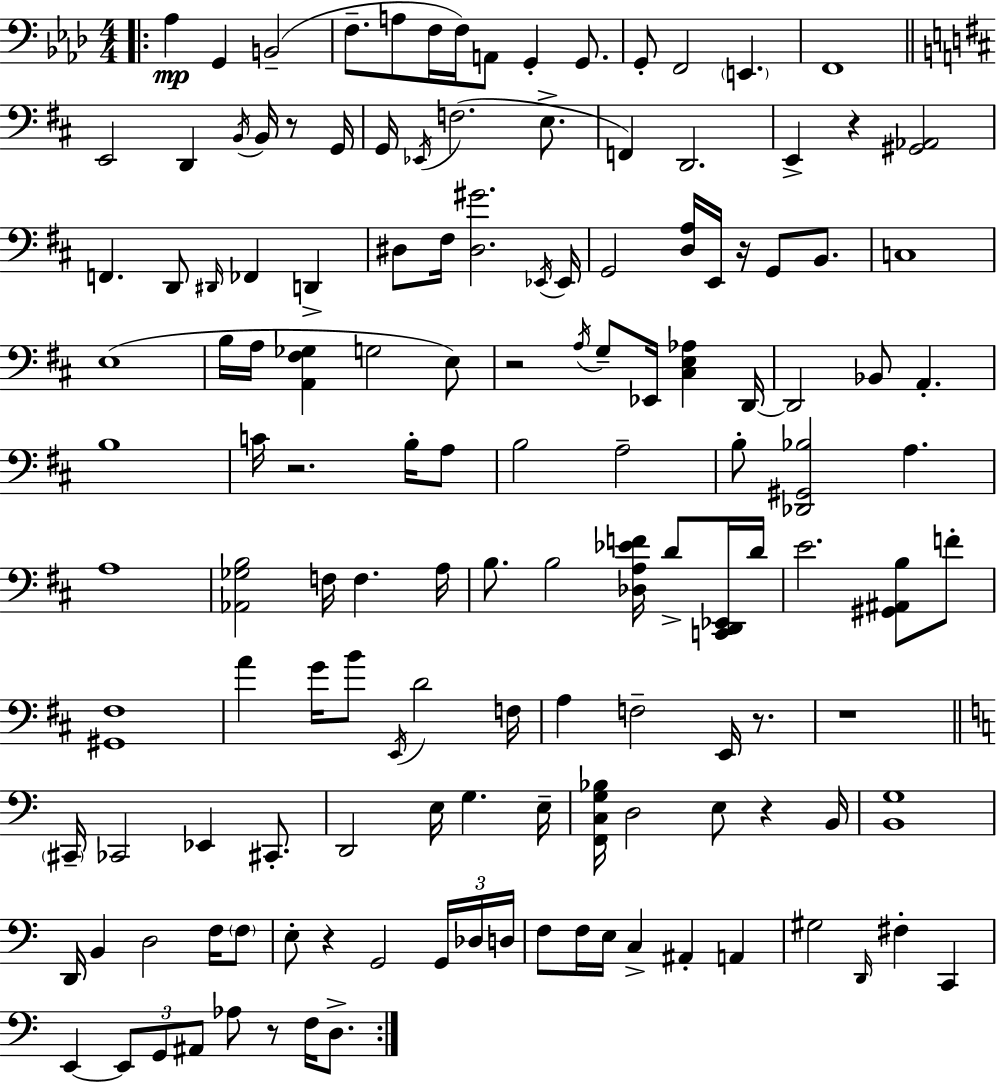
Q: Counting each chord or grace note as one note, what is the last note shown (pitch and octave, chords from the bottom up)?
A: D3